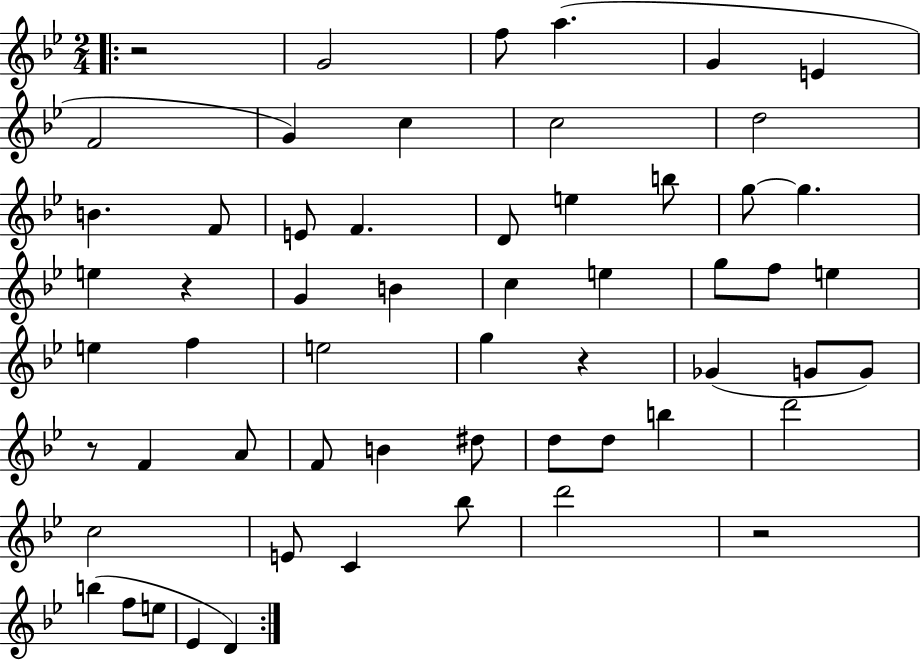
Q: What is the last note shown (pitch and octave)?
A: D4